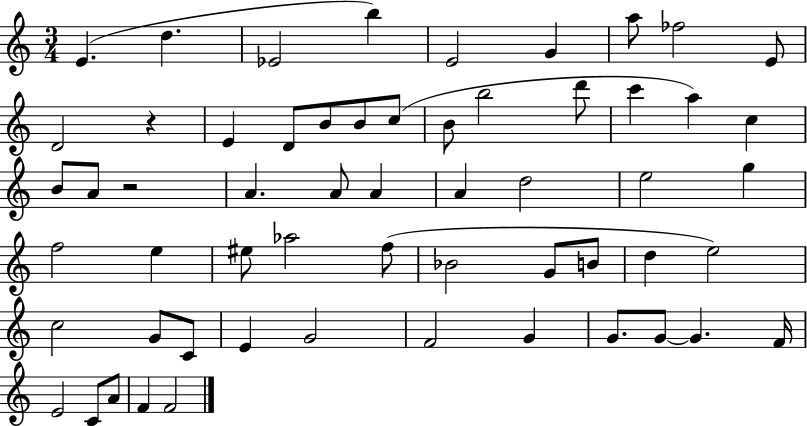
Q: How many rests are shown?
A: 2